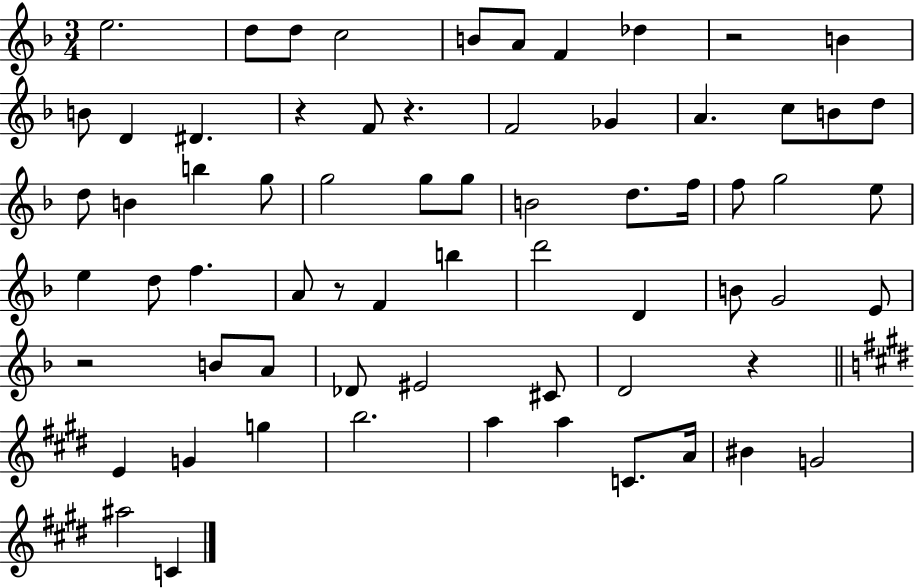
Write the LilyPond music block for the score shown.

{
  \clef treble
  \numericTimeSignature
  \time 3/4
  \key f \major
  e''2. | d''8 d''8 c''2 | b'8 a'8 f'4 des''4 | r2 b'4 | \break b'8 d'4 dis'4. | r4 f'8 r4. | f'2 ges'4 | a'4. c''8 b'8 d''8 | \break d''8 b'4 b''4 g''8 | g''2 g''8 g''8 | b'2 d''8. f''16 | f''8 g''2 e''8 | \break e''4 d''8 f''4. | a'8 r8 f'4 b''4 | d'''2 d'4 | b'8 g'2 e'8 | \break r2 b'8 a'8 | des'8 eis'2 cis'8 | d'2 r4 | \bar "||" \break \key e \major e'4 g'4 g''4 | b''2. | a''4 a''4 c'8. a'16 | bis'4 g'2 | \break ais''2 c'4 | \bar "|."
}